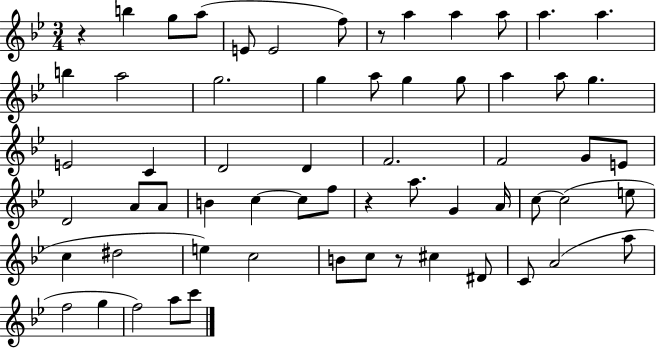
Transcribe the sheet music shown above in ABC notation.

X:1
T:
M:3/4
L:1/8
K:Bb
z2 =b2 g (a | =E =E4 f) | z a2 a2 a | a3 a3 |
=b2 a4 | g6 | g2 a g2 g | a2 a g3 |
=E4 C2 | D4 D2 | F6 | F4 G =E |
D4 A A | =B2 c2- c f | z2 a3/2 G2 A/2 | c- (c4 =e |
c2 ^d4 | =e2) c4 | =B c z ^c2 ^D | C (A4 a |
f4 g2 | f4) a c' |]